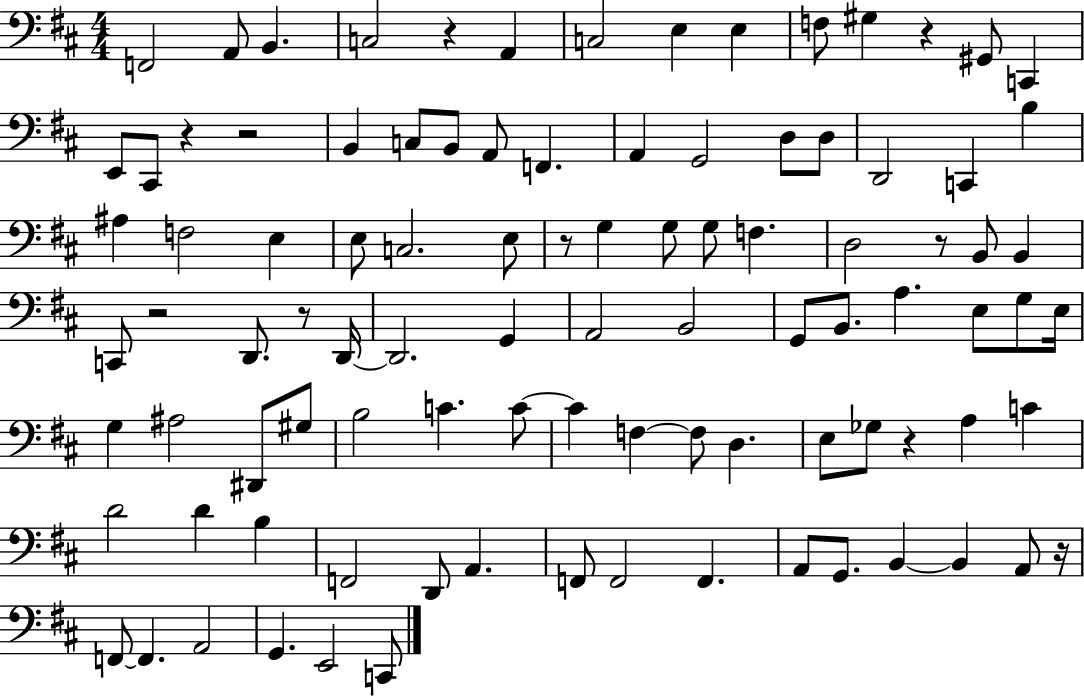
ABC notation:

X:1
T:
M:4/4
L:1/8
K:D clef=bass
=F,,4 A,, B,,3 | =C,4 z2 A,,2 | =C,4 E,2 E,2 | =F, ^G,2 z2 ^G,, =C,,2 |
E,, C,, z2 z4 | B,,2 =C, B,, A,, =F,,3 | A,,2 G,,4 D, D, | D,,4 =C,,2 B,2 |
^A,2 =F,4 E,2 | E, =C,6 E, | z G,2 G, G, =F,3 | D,4 z B,, B,,2 |
=C,, z4 D,,3/2 z D,,/2- | D,,6 G,,2 | A,,4 B,,4 | G,, B,,3/2 A,3 E, G, E,/2 |
G,2 ^A,4 ^D,, ^G, | B,4 =C3 =C- | =C2 =F,2- =F, D,3 | E, _G, z2 A,2 =C2 |
D4 D2 B,2 | =F,,4 D,, A,,3 | =F,, =F,,4 =F,,3 | A,, G,,3/2 B,,2- B,,2 A,, z/2 |
=F,,- =F,,3 A,,4 | G,,3 E,,4 =C,, |]